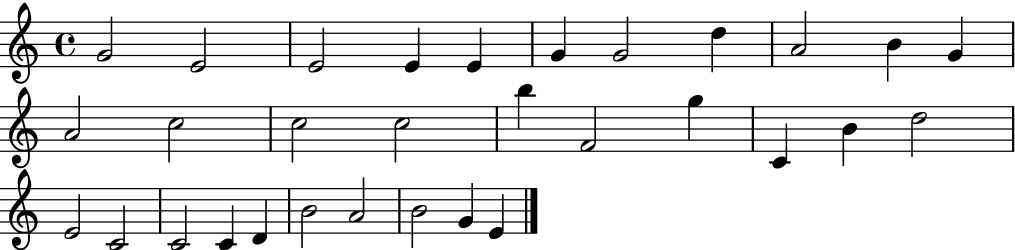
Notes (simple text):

G4/h E4/h E4/h E4/q E4/q G4/q G4/h D5/q A4/h B4/q G4/q A4/h C5/h C5/h C5/h B5/q F4/h G5/q C4/q B4/q D5/h E4/h C4/h C4/h C4/q D4/q B4/h A4/h B4/h G4/q E4/q